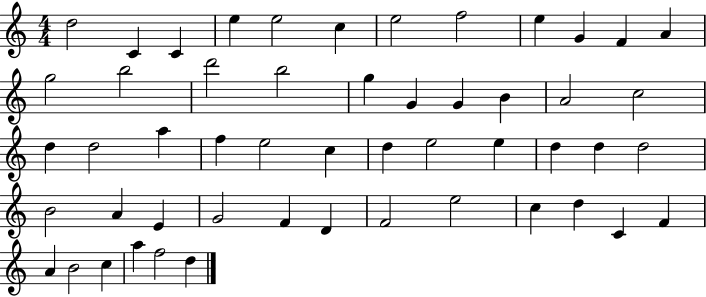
{
  \clef treble
  \numericTimeSignature
  \time 4/4
  \key c \major
  d''2 c'4 c'4 | e''4 e''2 c''4 | e''2 f''2 | e''4 g'4 f'4 a'4 | \break g''2 b''2 | d'''2 b''2 | g''4 g'4 g'4 b'4 | a'2 c''2 | \break d''4 d''2 a''4 | f''4 e''2 c''4 | d''4 e''2 e''4 | d''4 d''4 d''2 | \break b'2 a'4 e'4 | g'2 f'4 d'4 | f'2 e''2 | c''4 d''4 c'4 f'4 | \break a'4 b'2 c''4 | a''4 f''2 d''4 | \bar "|."
}